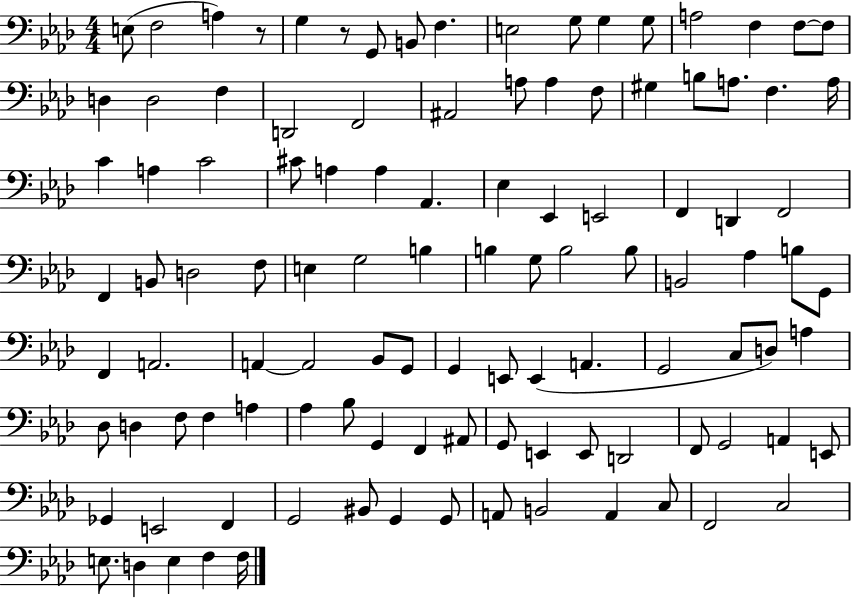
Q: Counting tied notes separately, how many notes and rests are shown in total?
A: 109